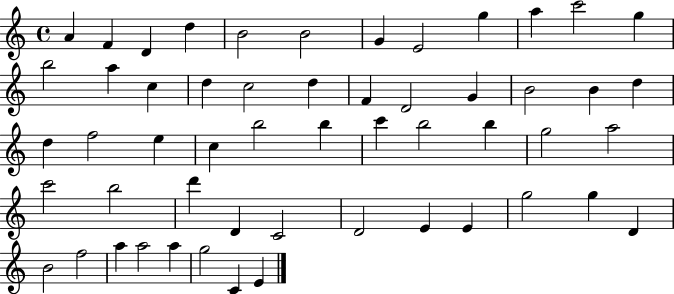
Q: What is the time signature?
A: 4/4